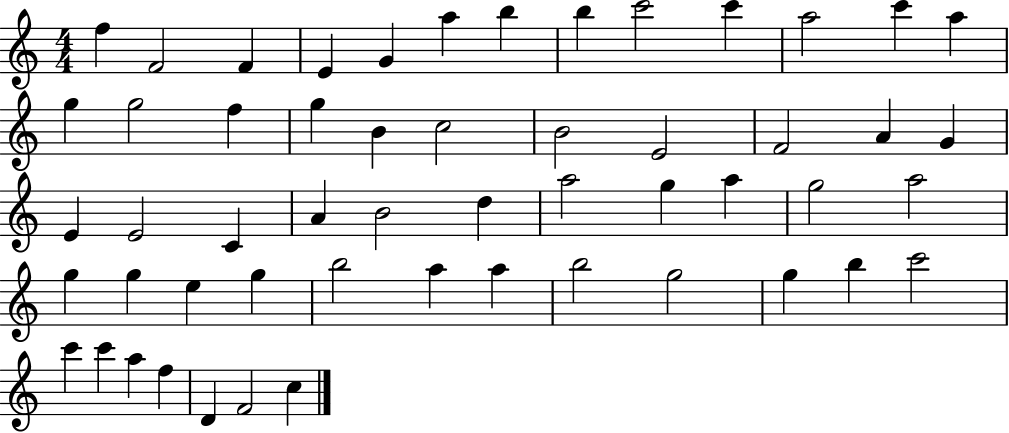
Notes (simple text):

F5/q F4/h F4/q E4/q G4/q A5/q B5/q B5/q C6/h C6/q A5/h C6/q A5/q G5/q G5/h F5/q G5/q B4/q C5/h B4/h E4/h F4/h A4/q G4/q E4/q E4/h C4/q A4/q B4/h D5/q A5/h G5/q A5/q G5/h A5/h G5/q G5/q E5/q G5/q B5/h A5/q A5/q B5/h G5/h G5/q B5/q C6/h C6/q C6/q A5/q F5/q D4/q F4/h C5/q